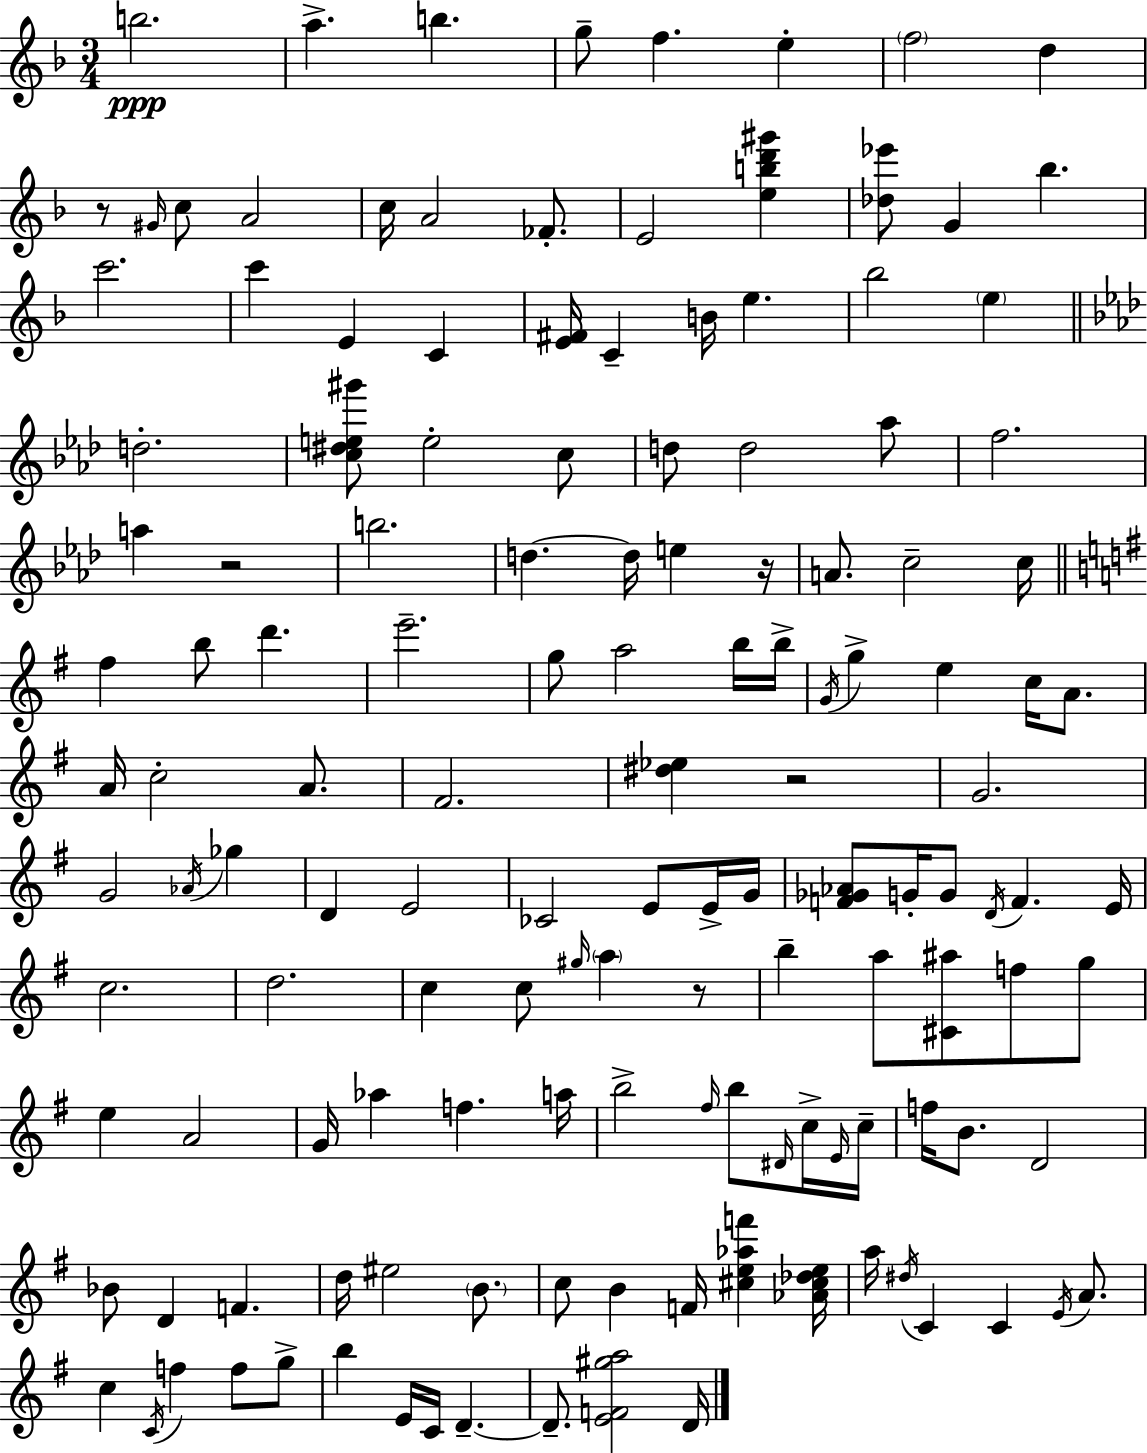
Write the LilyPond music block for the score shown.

{
  \clef treble
  \numericTimeSignature
  \time 3/4
  \key f \major
  b''2.\ppp | a''4.-> b''4. | g''8-- f''4. e''4-. | \parenthesize f''2 d''4 | \break r8 \grace { gis'16 } c''8 a'2 | c''16 a'2 fes'8.-. | e'2 <e'' b'' d''' gis'''>4 | <des'' ees'''>8 g'4 bes''4. | \break c'''2. | c'''4 e'4 c'4 | <e' fis'>16 c'4-- b'16 e''4. | bes''2 \parenthesize e''4 | \break \bar "||" \break \key aes \major d''2.-. | <c'' dis'' e'' gis'''>8 e''2-. c''8 | d''8 d''2 aes''8 | f''2. | \break a''4 r2 | b''2. | d''4.~ d''16 e''4 r16 | a'8. c''2-- c''16 | \break \bar "||" \break \key g \major fis''4 b''8 d'''4. | e'''2.-- | g''8 a''2 b''16 b''16-> | \acciaccatura { g'16 } g''4-> e''4 c''16 a'8. | \break a'16 c''2-. a'8. | fis'2. | <dis'' ees''>4 r2 | g'2. | \break g'2 \acciaccatura { aes'16 } ges''4 | d'4 e'2 | ces'2 e'8 e'16-> g'16 | <f' ges' aes'>8 g'16-. g'8 \acciaccatura { d'16 } f'4. e'16 | \break c''2. | d''2. | c''4 c''8 \grace { gis''16 } \parenthesize a''4 r8 | b''4-- a''8 <cis' ais''>8 f''8 g''8 | \break e''4 a'2 | g'16 aes''4 f''4. a''16 | b''2-> \grace { fis''16 } b''8 \grace { dis'16 } c''16-> \grace { e'16 } c''16-- | f''16 b'8. d'2 | \break bes'8 d'4 f'4. | d''16 eis''2 \parenthesize b'8. | c''8 b'4 f'16 <cis'' e'' aes'' f'''>4 <aes' cis'' des'' e''>16 | a''16 \acciaccatura { dis''16 } c'4 c'4 \acciaccatura { e'16 } a'8. | \break c''4 \acciaccatura { c'16 } f''4 f''8 g''8-> | b''4 e'16 c'16 d'4.--~ | d'8.-- <e' f' gis'' a''>2 d'16 | \bar "|."
}